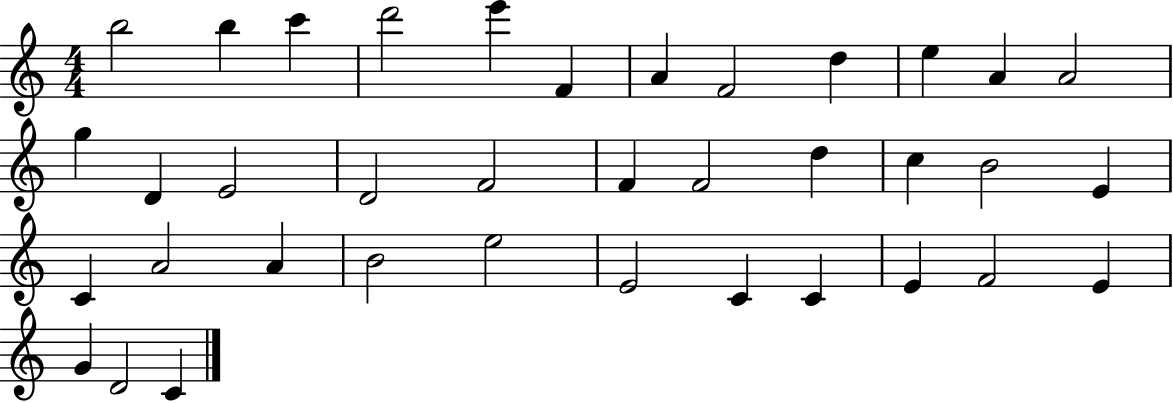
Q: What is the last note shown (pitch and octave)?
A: C4